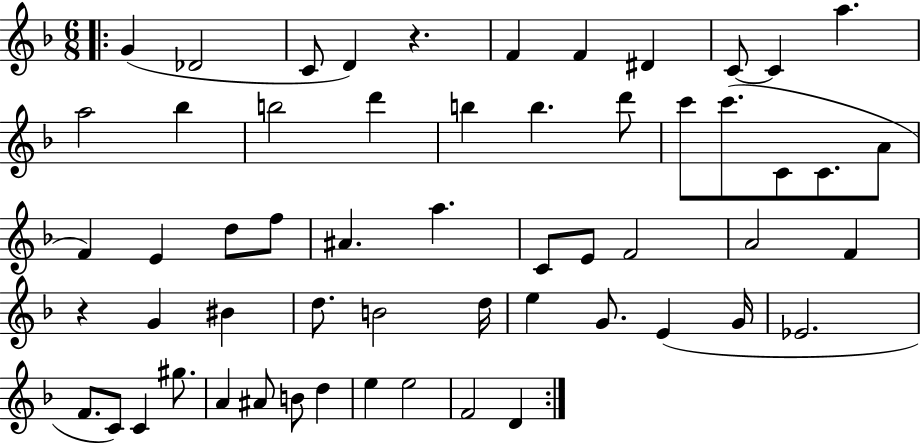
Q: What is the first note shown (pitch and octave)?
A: G4